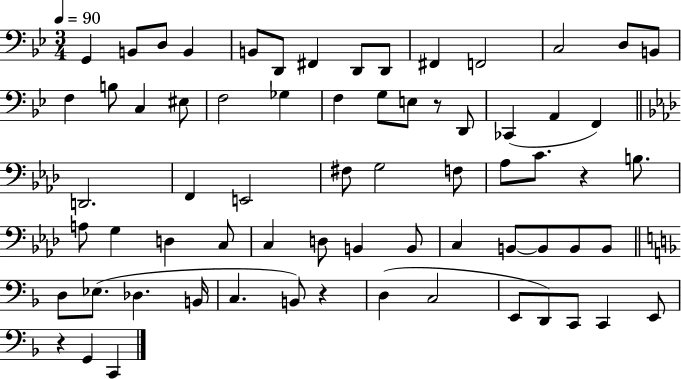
G2/q B2/e D3/e B2/q B2/e D2/e F#2/q D2/e D2/e F#2/q F2/h C3/h D3/e B2/e F3/q B3/e C3/q E#3/e F3/h Gb3/q F3/q G3/e E3/e R/e D2/e Cb2/q A2/q F2/q D2/h. F2/q E2/h F#3/e G3/h F3/e Ab3/e C4/e. R/q B3/e. A3/e G3/q D3/q C3/e C3/q D3/e B2/q B2/e C3/q B2/e B2/e B2/e B2/e D3/e Eb3/e. Db3/q. B2/s C3/q. B2/e R/q D3/q C3/h E2/e D2/e C2/e C2/q E2/e R/q G2/q C2/q